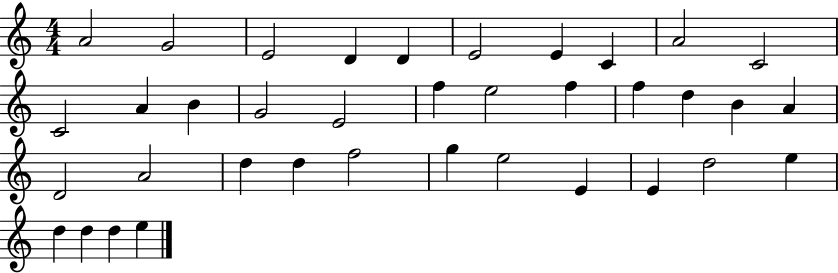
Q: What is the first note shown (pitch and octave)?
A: A4